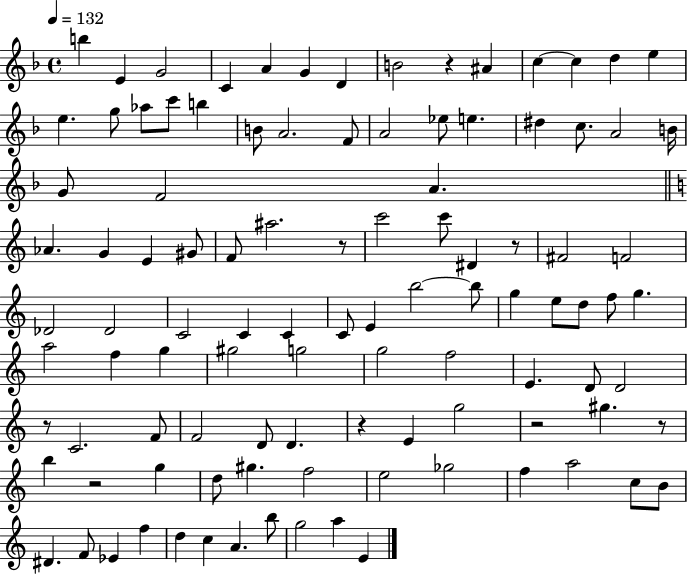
{
  \clef treble
  \time 4/4
  \defaultTimeSignature
  \key f \major
  \tempo 4 = 132
  b''4 e'4 g'2 | c'4 a'4 g'4 d'4 | b'2 r4 ais'4 | c''4~ c''4 d''4 e''4 | \break e''4. g''8 aes''8 c'''8 b''4 | b'8 a'2. f'8 | a'2 ees''8 e''4. | dis''4 c''8. a'2 b'16 | \break g'8 f'2 a'4. | \bar "||" \break \key c \major aes'4. g'4 e'4 gis'8 | f'8 ais''2. r8 | c'''2 c'''8 dis'4 r8 | fis'2 f'2 | \break des'2 des'2 | c'2 c'4 c'4 | c'8 e'4 b''2~ b''8 | g''4 e''8 d''8 f''8 g''4. | \break a''2 f''4 g''4 | gis''2 g''2 | g''2 f''2 | e'4. d'8 d'2 | \break r8 c'2. f'8 | f'2 d'8 d'4. | r4 e'4 g''2 | r2 gis''4. r8 | \break b''4 r2 g''4 | d''8 gis''4. f''2 | e''2 ges''2 | f''4 a''2 c''8 b'8 | \break dis'4. f'8 ees'4 f''4 | d''4 c''4 a'4. b''8 | g''2 a''4 e'4 | \bar "|."
}